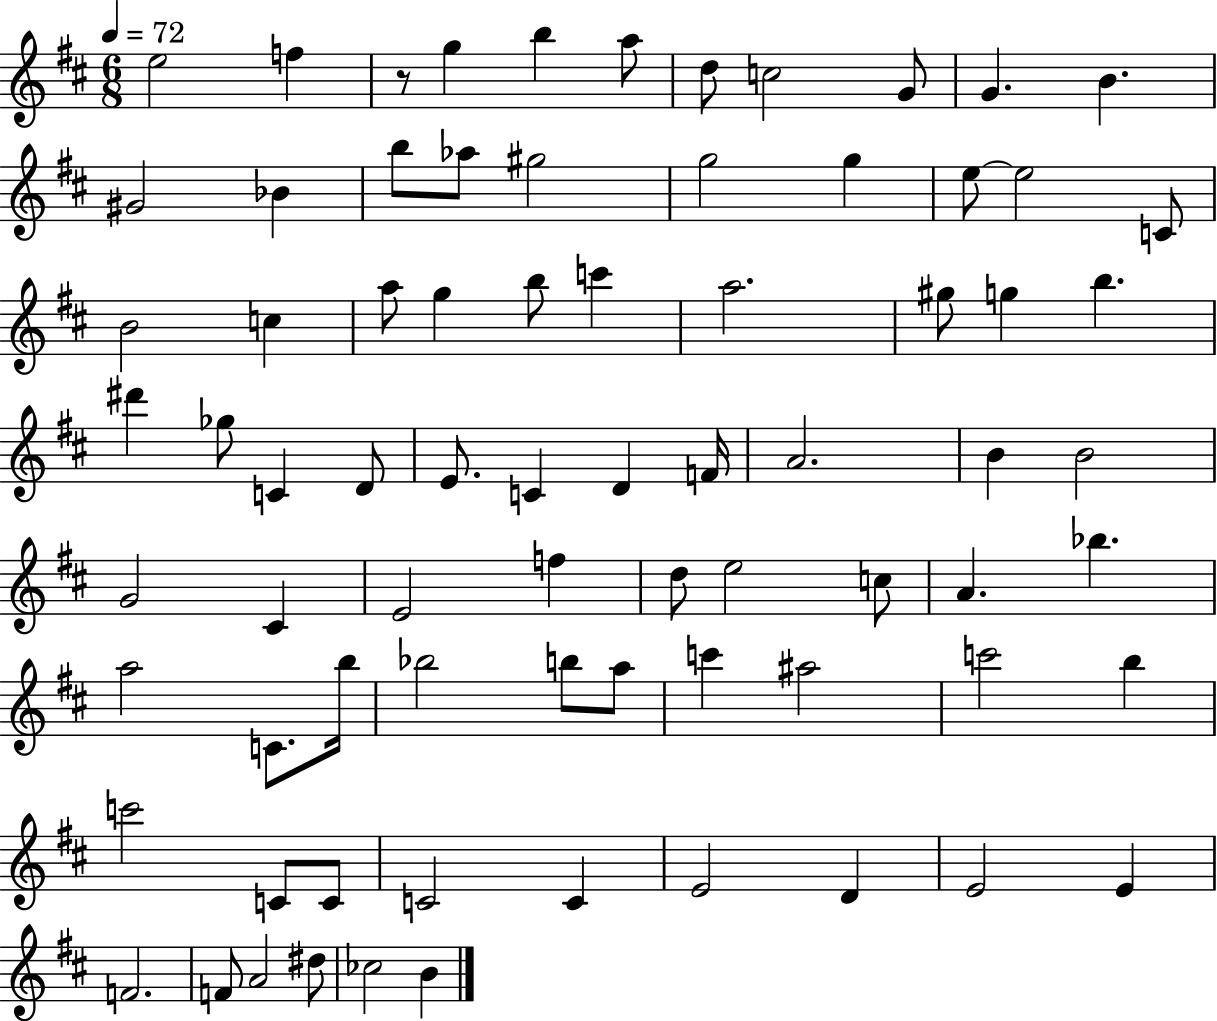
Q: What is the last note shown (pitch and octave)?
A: B4